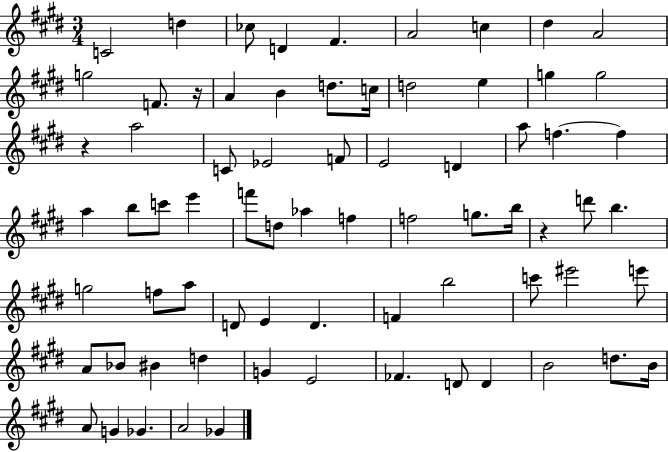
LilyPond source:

{
  \clef treble
  \numericTimeSignature
  \time 3/4
  \key e \major
  c'2 d''4 | ces''8 d'4 fis'4. | a'2 c''4 | dis''4 a'2 | \break g''2 f'8. r16 | a'4 b'4 d''8. c''16 | d''2 e''4 | g''4 g''2 | \break r4 a''2 | c'8 ees'2 f'8 | e'2 d'4 | a''8 f''4.~ f''4 | \break a''4 b''8 c'''8 e'''4 | f'''8 d''8 aes''4 f''4 | f''2 g''8. b''16 | r4 d'''8 b''4. | \break g''2 f''8 a''8 | d'8 e'4 d'4. | f'4 b''2 | c'''8 eis'''2 e'''8 | \break a'8 bes'8 bis'4 d''4 | g'4 e'2 | fes'4. d'8 d'4 | b'2 d''8. b'16 | \break a'8 g'4 ges'4. | a'2 ges'4 | \bar "|."
}